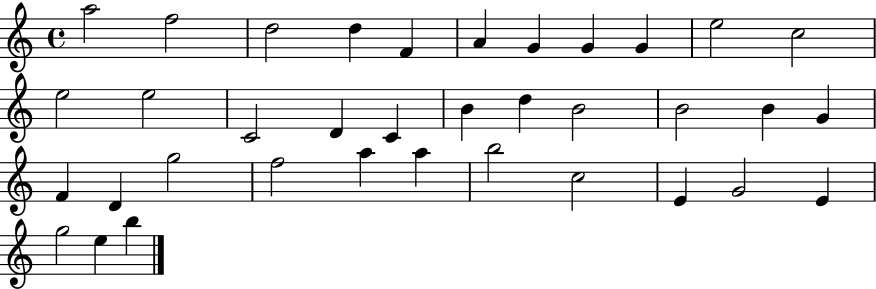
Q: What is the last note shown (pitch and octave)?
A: B5